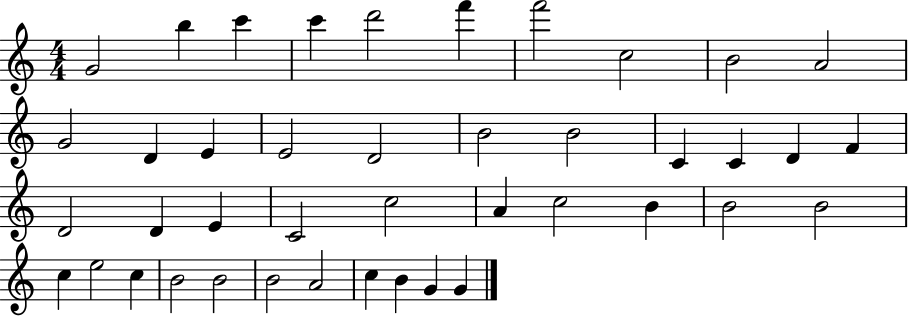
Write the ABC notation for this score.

X:1
T:
M:4/4
L:1/8
K:C
G4 b2 c'2 | c'2 d'4 f'2 | f'4 c4 | B4 A4 |
G4 D2 E2 | E4 D4 | B4 B4 | C2 C2 D2 F2 |
D4 D2 E2 | C4 c4 | A2 c4 B2 | B4 B4 |
c2 e4 c2 | B4 B4 | B4 A4 | c2 B2 G2 G2 |]